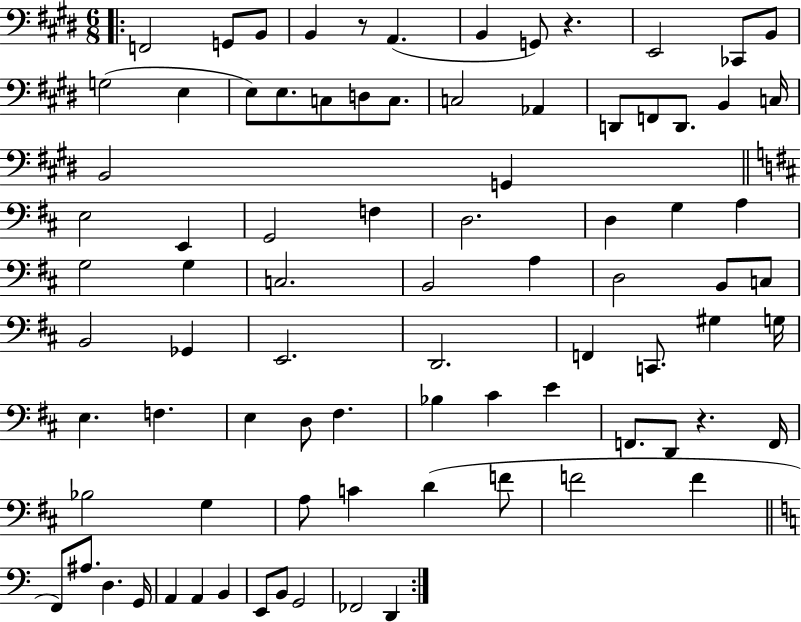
F2/h G2/e B2/e B2/q R/e A2/q. B2/q G2/e R/q. E2/h Cb2/e B2/e G3/h E3/q E3/e E3/e. C3/e D3/e C3/e. C3/h Ab2/q D2/e F2/e D2/e. B2/q C3/s B2/h G2/q E3/h E2/q G2/h F3/q D3/h. D3/q G3/q A3/q G3/h G3/q C3/h. B2/h A3/q D3/h B2/e C3/e B2/h Gb2/q E2/h. D2/h. F2/q C2/e. G#3/q G3/s E3/q. F3/q. E3/q D3/e F#3/q. Bb3/q C#4/q E4/q F2/e. D2/e R/q. F2/s Bb3/h G3/q A3/e C4/q D4/q F4/e F4/h F4/q F2/e A#3/e. D3/q. G2/s A2/q A2/q B2/q E2/e B2/e G2/h Fb2/h D2/q